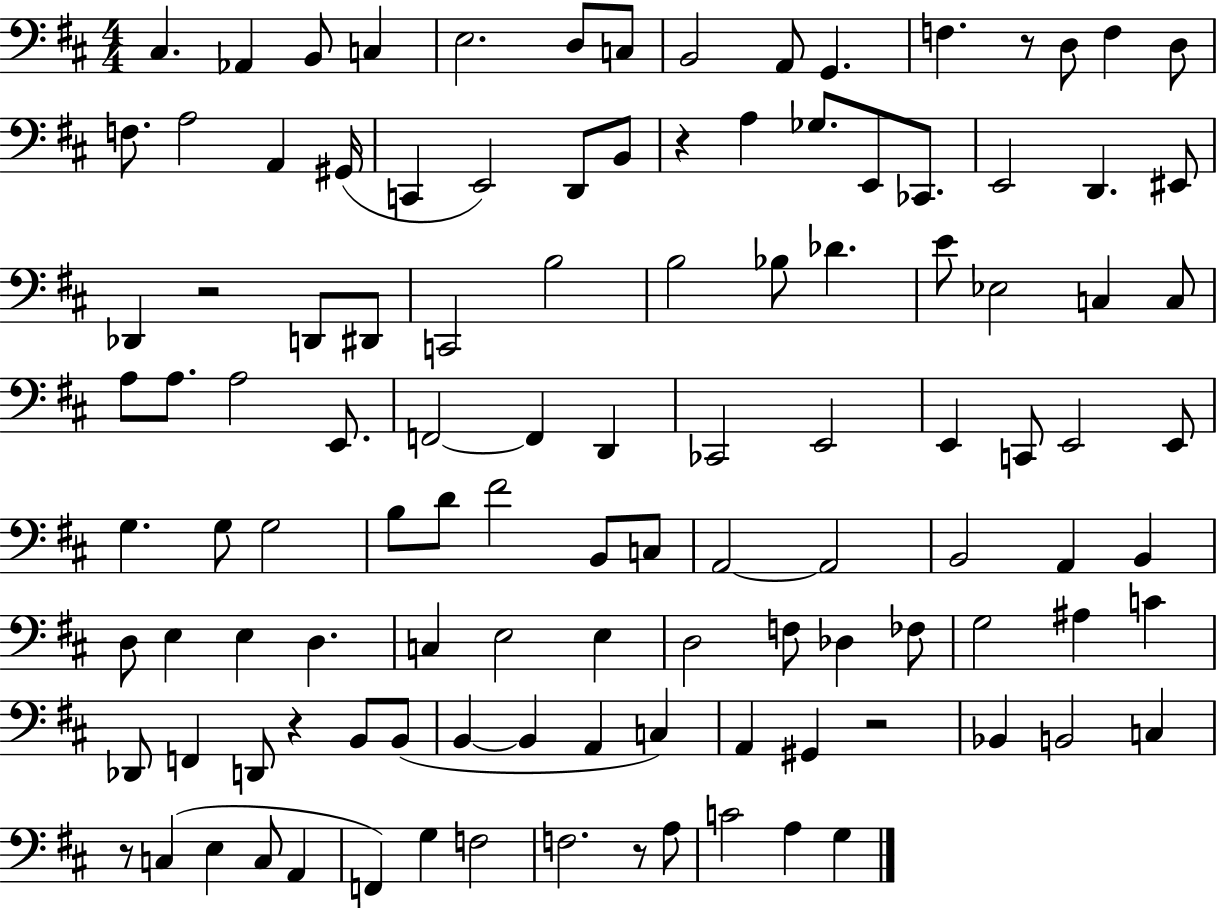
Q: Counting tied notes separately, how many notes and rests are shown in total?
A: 114